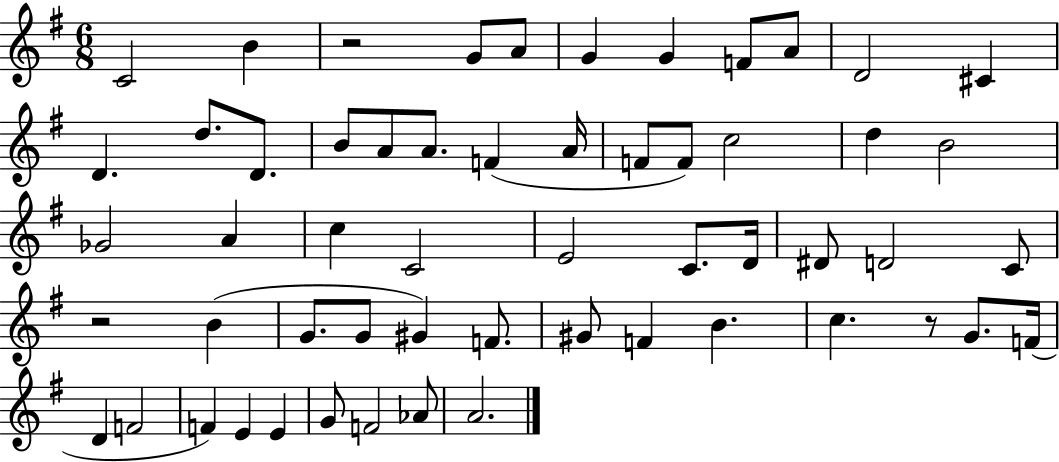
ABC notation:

X:1
T:
M:6/8
L:1/8
K:G
C4 B2 | z4 G A | G2 G2 =F A | D4 ^C2 |
D3 d3/2 D3/2 | B A A3/2 (=F2 A/2 | =F =F) c4 | d2 B4 |
_G4 A2 | c2 C4 | E4 C3/2 D/2 | ^D =D4 C |
z4 (B2 | G3/2 G ^G2) =F3/2 | ^G =F2 B3 | c3 z G3/2 (=F/2 |
D2 =F4 | =F2) E2 E2 | G =F4 _A | A6 |]